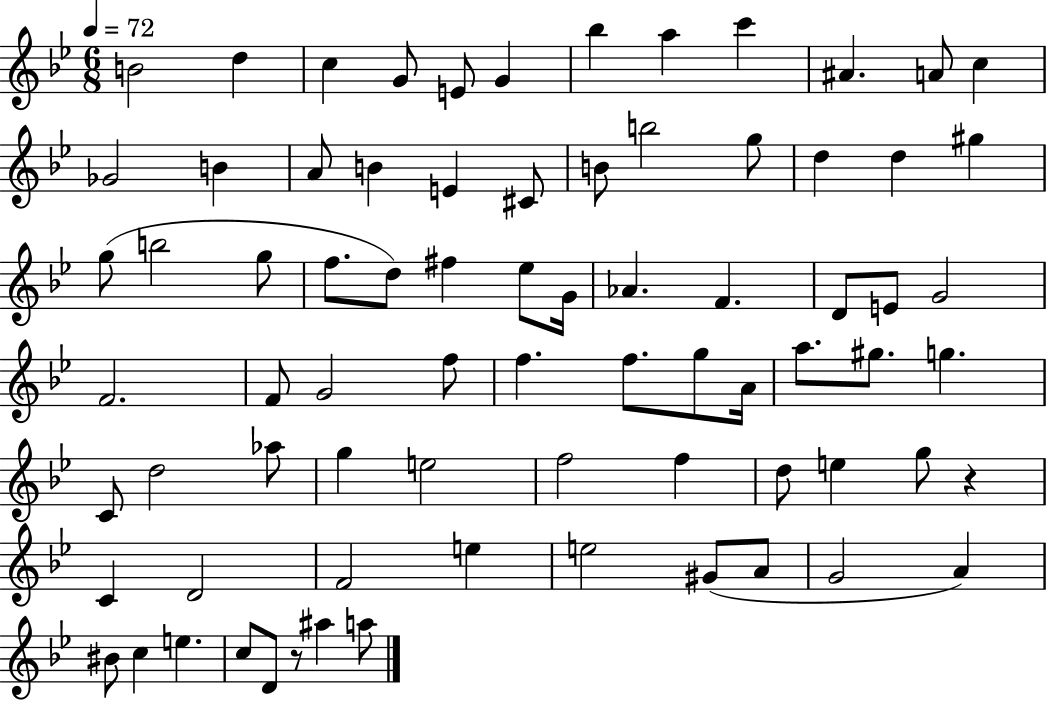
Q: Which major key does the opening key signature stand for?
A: Bb major